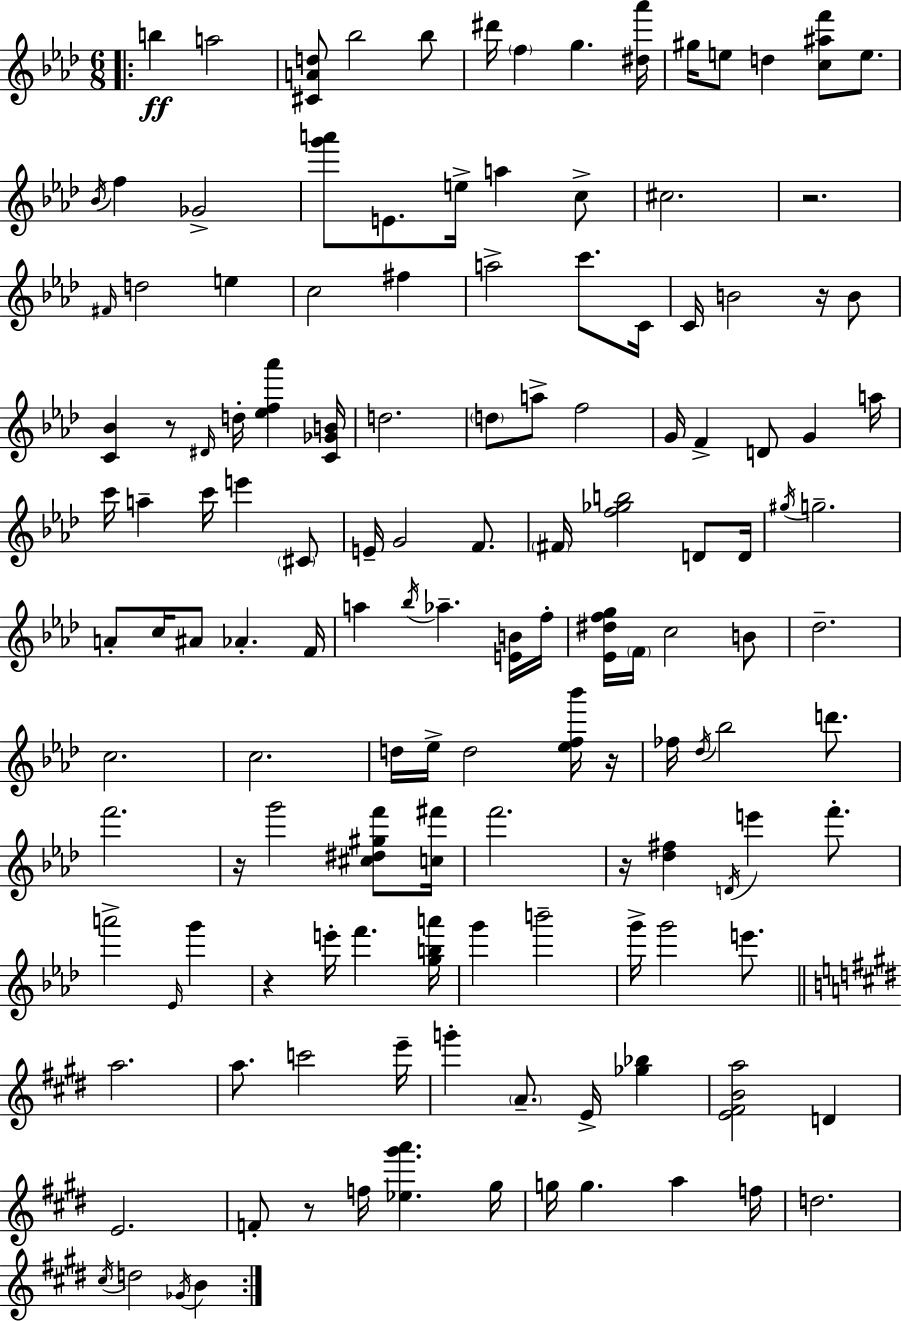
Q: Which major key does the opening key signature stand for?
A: Ab major